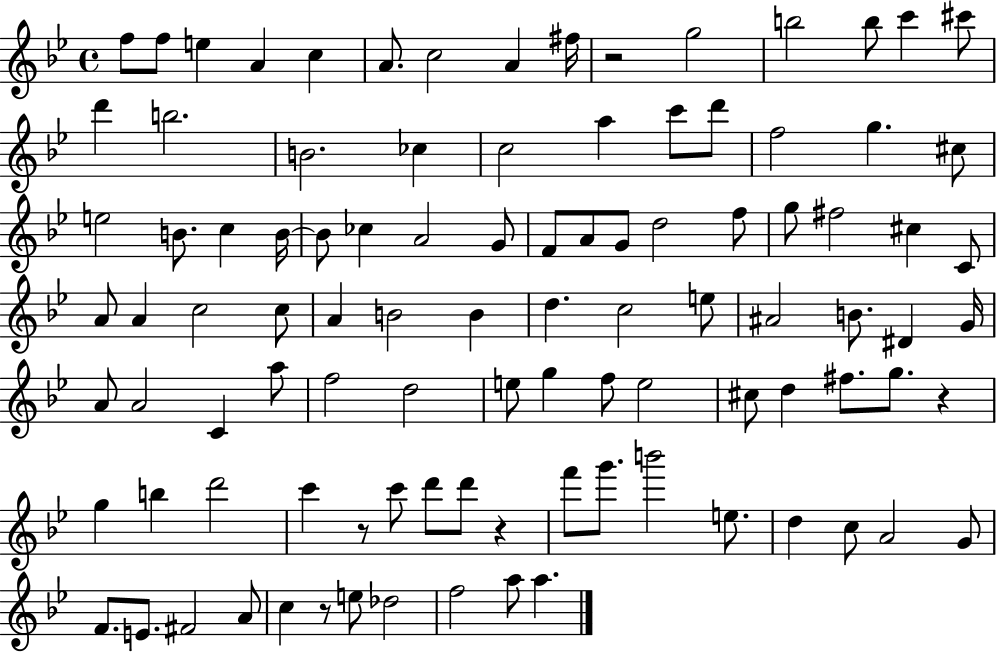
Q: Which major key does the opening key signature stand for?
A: Bb major